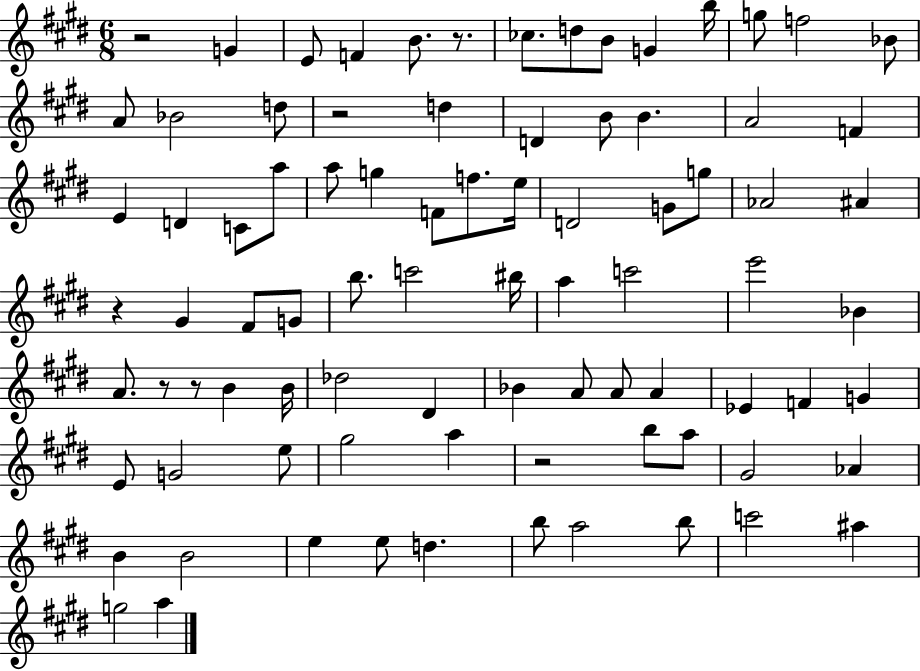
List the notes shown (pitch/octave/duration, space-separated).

R/h G4/q E4/e F4/q B4/e. R/e. Cb5/e. D5/e B4/e G4/q B5/s G5/e F5/h Bb4/e A4/e Bb4/h D5/e R/h D5/q D4/q B4/e B4/q. A4/h F4/q E4/q D4/q C4/e A5/e A5/e G5/q F4/e F5/e. E5/s D4/h G4/e G5/e Ab4/h A#4/q R/q G#4/q F#4/e G4/e B5/e. C6/h B#5/s A5/q C6/h E6/h Bb4/q A4/e. R/e R/e B4/q B4/s Db5/h D#4/q Bb4/q A4/e A4/e A4/q Eb4/q F4/q G4/q E4/e G4/h E5/e G#5/h A5/q R/h B5/e A5/e G#4/h Ab4/q B4/q B4/h E5/q E5/e D5/q. B5/e A5/h B5/e C6/h A#5/q G5/h A5/q